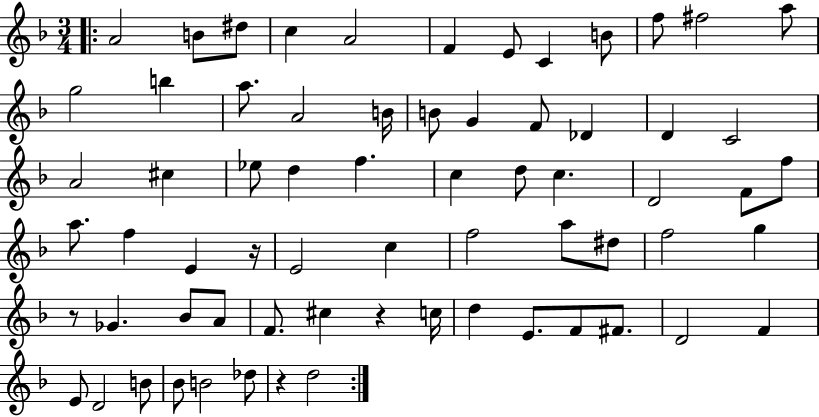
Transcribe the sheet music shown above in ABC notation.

X:1
T:
M:3/4
L:1/8
K:F
|: A4 =B ^d | c2 A4 | F2 E C2 =B | f ^f4 a |
g4 =b2 | a3/2 A4 =B/2 | =B G2 F _D2 | D2 C4 |
A4 ^c2 | _e d2 f3 | c2 d c3 | D4 F f |
a3/2 f2 E2 z/2 | E4 c2 | f4 a ^d | f4 g2 |
z _G3 B A | F3/2 ^c2 z2 =c/2 | d2 E3/2 F ^F3/2 | D4 F2 |
E D4 =B | B =B4 _d | z2 d4 :|